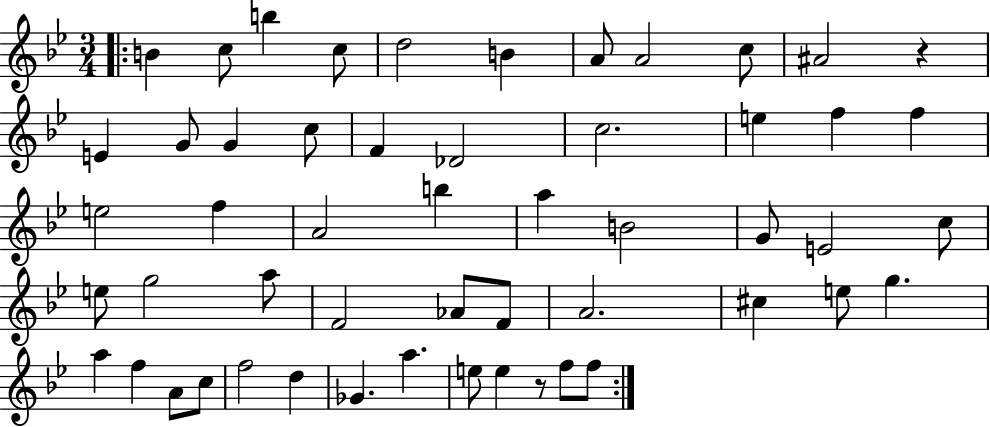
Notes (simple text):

B4/q C5/e B5/q C5/e D5/h B4/q A4/e A4/h C5/e A#4/h R/q E4/q G4/e G4/q C5/e F4/q Db4/h C5/h. E5/q F5/q F5/q E5/h F5/q A4/h B5/q A5/q B4/h G4/e E4/h C5/e E5/e G5/h A5/e F4/h Ab4/e F4/e A4/h. C#5/q E5/e G5/q. A5/q F5/q A4/e C5/e F5/h D5/q Gb4/q. A5/q. E5/e E5/q R/e F5/e F5/e